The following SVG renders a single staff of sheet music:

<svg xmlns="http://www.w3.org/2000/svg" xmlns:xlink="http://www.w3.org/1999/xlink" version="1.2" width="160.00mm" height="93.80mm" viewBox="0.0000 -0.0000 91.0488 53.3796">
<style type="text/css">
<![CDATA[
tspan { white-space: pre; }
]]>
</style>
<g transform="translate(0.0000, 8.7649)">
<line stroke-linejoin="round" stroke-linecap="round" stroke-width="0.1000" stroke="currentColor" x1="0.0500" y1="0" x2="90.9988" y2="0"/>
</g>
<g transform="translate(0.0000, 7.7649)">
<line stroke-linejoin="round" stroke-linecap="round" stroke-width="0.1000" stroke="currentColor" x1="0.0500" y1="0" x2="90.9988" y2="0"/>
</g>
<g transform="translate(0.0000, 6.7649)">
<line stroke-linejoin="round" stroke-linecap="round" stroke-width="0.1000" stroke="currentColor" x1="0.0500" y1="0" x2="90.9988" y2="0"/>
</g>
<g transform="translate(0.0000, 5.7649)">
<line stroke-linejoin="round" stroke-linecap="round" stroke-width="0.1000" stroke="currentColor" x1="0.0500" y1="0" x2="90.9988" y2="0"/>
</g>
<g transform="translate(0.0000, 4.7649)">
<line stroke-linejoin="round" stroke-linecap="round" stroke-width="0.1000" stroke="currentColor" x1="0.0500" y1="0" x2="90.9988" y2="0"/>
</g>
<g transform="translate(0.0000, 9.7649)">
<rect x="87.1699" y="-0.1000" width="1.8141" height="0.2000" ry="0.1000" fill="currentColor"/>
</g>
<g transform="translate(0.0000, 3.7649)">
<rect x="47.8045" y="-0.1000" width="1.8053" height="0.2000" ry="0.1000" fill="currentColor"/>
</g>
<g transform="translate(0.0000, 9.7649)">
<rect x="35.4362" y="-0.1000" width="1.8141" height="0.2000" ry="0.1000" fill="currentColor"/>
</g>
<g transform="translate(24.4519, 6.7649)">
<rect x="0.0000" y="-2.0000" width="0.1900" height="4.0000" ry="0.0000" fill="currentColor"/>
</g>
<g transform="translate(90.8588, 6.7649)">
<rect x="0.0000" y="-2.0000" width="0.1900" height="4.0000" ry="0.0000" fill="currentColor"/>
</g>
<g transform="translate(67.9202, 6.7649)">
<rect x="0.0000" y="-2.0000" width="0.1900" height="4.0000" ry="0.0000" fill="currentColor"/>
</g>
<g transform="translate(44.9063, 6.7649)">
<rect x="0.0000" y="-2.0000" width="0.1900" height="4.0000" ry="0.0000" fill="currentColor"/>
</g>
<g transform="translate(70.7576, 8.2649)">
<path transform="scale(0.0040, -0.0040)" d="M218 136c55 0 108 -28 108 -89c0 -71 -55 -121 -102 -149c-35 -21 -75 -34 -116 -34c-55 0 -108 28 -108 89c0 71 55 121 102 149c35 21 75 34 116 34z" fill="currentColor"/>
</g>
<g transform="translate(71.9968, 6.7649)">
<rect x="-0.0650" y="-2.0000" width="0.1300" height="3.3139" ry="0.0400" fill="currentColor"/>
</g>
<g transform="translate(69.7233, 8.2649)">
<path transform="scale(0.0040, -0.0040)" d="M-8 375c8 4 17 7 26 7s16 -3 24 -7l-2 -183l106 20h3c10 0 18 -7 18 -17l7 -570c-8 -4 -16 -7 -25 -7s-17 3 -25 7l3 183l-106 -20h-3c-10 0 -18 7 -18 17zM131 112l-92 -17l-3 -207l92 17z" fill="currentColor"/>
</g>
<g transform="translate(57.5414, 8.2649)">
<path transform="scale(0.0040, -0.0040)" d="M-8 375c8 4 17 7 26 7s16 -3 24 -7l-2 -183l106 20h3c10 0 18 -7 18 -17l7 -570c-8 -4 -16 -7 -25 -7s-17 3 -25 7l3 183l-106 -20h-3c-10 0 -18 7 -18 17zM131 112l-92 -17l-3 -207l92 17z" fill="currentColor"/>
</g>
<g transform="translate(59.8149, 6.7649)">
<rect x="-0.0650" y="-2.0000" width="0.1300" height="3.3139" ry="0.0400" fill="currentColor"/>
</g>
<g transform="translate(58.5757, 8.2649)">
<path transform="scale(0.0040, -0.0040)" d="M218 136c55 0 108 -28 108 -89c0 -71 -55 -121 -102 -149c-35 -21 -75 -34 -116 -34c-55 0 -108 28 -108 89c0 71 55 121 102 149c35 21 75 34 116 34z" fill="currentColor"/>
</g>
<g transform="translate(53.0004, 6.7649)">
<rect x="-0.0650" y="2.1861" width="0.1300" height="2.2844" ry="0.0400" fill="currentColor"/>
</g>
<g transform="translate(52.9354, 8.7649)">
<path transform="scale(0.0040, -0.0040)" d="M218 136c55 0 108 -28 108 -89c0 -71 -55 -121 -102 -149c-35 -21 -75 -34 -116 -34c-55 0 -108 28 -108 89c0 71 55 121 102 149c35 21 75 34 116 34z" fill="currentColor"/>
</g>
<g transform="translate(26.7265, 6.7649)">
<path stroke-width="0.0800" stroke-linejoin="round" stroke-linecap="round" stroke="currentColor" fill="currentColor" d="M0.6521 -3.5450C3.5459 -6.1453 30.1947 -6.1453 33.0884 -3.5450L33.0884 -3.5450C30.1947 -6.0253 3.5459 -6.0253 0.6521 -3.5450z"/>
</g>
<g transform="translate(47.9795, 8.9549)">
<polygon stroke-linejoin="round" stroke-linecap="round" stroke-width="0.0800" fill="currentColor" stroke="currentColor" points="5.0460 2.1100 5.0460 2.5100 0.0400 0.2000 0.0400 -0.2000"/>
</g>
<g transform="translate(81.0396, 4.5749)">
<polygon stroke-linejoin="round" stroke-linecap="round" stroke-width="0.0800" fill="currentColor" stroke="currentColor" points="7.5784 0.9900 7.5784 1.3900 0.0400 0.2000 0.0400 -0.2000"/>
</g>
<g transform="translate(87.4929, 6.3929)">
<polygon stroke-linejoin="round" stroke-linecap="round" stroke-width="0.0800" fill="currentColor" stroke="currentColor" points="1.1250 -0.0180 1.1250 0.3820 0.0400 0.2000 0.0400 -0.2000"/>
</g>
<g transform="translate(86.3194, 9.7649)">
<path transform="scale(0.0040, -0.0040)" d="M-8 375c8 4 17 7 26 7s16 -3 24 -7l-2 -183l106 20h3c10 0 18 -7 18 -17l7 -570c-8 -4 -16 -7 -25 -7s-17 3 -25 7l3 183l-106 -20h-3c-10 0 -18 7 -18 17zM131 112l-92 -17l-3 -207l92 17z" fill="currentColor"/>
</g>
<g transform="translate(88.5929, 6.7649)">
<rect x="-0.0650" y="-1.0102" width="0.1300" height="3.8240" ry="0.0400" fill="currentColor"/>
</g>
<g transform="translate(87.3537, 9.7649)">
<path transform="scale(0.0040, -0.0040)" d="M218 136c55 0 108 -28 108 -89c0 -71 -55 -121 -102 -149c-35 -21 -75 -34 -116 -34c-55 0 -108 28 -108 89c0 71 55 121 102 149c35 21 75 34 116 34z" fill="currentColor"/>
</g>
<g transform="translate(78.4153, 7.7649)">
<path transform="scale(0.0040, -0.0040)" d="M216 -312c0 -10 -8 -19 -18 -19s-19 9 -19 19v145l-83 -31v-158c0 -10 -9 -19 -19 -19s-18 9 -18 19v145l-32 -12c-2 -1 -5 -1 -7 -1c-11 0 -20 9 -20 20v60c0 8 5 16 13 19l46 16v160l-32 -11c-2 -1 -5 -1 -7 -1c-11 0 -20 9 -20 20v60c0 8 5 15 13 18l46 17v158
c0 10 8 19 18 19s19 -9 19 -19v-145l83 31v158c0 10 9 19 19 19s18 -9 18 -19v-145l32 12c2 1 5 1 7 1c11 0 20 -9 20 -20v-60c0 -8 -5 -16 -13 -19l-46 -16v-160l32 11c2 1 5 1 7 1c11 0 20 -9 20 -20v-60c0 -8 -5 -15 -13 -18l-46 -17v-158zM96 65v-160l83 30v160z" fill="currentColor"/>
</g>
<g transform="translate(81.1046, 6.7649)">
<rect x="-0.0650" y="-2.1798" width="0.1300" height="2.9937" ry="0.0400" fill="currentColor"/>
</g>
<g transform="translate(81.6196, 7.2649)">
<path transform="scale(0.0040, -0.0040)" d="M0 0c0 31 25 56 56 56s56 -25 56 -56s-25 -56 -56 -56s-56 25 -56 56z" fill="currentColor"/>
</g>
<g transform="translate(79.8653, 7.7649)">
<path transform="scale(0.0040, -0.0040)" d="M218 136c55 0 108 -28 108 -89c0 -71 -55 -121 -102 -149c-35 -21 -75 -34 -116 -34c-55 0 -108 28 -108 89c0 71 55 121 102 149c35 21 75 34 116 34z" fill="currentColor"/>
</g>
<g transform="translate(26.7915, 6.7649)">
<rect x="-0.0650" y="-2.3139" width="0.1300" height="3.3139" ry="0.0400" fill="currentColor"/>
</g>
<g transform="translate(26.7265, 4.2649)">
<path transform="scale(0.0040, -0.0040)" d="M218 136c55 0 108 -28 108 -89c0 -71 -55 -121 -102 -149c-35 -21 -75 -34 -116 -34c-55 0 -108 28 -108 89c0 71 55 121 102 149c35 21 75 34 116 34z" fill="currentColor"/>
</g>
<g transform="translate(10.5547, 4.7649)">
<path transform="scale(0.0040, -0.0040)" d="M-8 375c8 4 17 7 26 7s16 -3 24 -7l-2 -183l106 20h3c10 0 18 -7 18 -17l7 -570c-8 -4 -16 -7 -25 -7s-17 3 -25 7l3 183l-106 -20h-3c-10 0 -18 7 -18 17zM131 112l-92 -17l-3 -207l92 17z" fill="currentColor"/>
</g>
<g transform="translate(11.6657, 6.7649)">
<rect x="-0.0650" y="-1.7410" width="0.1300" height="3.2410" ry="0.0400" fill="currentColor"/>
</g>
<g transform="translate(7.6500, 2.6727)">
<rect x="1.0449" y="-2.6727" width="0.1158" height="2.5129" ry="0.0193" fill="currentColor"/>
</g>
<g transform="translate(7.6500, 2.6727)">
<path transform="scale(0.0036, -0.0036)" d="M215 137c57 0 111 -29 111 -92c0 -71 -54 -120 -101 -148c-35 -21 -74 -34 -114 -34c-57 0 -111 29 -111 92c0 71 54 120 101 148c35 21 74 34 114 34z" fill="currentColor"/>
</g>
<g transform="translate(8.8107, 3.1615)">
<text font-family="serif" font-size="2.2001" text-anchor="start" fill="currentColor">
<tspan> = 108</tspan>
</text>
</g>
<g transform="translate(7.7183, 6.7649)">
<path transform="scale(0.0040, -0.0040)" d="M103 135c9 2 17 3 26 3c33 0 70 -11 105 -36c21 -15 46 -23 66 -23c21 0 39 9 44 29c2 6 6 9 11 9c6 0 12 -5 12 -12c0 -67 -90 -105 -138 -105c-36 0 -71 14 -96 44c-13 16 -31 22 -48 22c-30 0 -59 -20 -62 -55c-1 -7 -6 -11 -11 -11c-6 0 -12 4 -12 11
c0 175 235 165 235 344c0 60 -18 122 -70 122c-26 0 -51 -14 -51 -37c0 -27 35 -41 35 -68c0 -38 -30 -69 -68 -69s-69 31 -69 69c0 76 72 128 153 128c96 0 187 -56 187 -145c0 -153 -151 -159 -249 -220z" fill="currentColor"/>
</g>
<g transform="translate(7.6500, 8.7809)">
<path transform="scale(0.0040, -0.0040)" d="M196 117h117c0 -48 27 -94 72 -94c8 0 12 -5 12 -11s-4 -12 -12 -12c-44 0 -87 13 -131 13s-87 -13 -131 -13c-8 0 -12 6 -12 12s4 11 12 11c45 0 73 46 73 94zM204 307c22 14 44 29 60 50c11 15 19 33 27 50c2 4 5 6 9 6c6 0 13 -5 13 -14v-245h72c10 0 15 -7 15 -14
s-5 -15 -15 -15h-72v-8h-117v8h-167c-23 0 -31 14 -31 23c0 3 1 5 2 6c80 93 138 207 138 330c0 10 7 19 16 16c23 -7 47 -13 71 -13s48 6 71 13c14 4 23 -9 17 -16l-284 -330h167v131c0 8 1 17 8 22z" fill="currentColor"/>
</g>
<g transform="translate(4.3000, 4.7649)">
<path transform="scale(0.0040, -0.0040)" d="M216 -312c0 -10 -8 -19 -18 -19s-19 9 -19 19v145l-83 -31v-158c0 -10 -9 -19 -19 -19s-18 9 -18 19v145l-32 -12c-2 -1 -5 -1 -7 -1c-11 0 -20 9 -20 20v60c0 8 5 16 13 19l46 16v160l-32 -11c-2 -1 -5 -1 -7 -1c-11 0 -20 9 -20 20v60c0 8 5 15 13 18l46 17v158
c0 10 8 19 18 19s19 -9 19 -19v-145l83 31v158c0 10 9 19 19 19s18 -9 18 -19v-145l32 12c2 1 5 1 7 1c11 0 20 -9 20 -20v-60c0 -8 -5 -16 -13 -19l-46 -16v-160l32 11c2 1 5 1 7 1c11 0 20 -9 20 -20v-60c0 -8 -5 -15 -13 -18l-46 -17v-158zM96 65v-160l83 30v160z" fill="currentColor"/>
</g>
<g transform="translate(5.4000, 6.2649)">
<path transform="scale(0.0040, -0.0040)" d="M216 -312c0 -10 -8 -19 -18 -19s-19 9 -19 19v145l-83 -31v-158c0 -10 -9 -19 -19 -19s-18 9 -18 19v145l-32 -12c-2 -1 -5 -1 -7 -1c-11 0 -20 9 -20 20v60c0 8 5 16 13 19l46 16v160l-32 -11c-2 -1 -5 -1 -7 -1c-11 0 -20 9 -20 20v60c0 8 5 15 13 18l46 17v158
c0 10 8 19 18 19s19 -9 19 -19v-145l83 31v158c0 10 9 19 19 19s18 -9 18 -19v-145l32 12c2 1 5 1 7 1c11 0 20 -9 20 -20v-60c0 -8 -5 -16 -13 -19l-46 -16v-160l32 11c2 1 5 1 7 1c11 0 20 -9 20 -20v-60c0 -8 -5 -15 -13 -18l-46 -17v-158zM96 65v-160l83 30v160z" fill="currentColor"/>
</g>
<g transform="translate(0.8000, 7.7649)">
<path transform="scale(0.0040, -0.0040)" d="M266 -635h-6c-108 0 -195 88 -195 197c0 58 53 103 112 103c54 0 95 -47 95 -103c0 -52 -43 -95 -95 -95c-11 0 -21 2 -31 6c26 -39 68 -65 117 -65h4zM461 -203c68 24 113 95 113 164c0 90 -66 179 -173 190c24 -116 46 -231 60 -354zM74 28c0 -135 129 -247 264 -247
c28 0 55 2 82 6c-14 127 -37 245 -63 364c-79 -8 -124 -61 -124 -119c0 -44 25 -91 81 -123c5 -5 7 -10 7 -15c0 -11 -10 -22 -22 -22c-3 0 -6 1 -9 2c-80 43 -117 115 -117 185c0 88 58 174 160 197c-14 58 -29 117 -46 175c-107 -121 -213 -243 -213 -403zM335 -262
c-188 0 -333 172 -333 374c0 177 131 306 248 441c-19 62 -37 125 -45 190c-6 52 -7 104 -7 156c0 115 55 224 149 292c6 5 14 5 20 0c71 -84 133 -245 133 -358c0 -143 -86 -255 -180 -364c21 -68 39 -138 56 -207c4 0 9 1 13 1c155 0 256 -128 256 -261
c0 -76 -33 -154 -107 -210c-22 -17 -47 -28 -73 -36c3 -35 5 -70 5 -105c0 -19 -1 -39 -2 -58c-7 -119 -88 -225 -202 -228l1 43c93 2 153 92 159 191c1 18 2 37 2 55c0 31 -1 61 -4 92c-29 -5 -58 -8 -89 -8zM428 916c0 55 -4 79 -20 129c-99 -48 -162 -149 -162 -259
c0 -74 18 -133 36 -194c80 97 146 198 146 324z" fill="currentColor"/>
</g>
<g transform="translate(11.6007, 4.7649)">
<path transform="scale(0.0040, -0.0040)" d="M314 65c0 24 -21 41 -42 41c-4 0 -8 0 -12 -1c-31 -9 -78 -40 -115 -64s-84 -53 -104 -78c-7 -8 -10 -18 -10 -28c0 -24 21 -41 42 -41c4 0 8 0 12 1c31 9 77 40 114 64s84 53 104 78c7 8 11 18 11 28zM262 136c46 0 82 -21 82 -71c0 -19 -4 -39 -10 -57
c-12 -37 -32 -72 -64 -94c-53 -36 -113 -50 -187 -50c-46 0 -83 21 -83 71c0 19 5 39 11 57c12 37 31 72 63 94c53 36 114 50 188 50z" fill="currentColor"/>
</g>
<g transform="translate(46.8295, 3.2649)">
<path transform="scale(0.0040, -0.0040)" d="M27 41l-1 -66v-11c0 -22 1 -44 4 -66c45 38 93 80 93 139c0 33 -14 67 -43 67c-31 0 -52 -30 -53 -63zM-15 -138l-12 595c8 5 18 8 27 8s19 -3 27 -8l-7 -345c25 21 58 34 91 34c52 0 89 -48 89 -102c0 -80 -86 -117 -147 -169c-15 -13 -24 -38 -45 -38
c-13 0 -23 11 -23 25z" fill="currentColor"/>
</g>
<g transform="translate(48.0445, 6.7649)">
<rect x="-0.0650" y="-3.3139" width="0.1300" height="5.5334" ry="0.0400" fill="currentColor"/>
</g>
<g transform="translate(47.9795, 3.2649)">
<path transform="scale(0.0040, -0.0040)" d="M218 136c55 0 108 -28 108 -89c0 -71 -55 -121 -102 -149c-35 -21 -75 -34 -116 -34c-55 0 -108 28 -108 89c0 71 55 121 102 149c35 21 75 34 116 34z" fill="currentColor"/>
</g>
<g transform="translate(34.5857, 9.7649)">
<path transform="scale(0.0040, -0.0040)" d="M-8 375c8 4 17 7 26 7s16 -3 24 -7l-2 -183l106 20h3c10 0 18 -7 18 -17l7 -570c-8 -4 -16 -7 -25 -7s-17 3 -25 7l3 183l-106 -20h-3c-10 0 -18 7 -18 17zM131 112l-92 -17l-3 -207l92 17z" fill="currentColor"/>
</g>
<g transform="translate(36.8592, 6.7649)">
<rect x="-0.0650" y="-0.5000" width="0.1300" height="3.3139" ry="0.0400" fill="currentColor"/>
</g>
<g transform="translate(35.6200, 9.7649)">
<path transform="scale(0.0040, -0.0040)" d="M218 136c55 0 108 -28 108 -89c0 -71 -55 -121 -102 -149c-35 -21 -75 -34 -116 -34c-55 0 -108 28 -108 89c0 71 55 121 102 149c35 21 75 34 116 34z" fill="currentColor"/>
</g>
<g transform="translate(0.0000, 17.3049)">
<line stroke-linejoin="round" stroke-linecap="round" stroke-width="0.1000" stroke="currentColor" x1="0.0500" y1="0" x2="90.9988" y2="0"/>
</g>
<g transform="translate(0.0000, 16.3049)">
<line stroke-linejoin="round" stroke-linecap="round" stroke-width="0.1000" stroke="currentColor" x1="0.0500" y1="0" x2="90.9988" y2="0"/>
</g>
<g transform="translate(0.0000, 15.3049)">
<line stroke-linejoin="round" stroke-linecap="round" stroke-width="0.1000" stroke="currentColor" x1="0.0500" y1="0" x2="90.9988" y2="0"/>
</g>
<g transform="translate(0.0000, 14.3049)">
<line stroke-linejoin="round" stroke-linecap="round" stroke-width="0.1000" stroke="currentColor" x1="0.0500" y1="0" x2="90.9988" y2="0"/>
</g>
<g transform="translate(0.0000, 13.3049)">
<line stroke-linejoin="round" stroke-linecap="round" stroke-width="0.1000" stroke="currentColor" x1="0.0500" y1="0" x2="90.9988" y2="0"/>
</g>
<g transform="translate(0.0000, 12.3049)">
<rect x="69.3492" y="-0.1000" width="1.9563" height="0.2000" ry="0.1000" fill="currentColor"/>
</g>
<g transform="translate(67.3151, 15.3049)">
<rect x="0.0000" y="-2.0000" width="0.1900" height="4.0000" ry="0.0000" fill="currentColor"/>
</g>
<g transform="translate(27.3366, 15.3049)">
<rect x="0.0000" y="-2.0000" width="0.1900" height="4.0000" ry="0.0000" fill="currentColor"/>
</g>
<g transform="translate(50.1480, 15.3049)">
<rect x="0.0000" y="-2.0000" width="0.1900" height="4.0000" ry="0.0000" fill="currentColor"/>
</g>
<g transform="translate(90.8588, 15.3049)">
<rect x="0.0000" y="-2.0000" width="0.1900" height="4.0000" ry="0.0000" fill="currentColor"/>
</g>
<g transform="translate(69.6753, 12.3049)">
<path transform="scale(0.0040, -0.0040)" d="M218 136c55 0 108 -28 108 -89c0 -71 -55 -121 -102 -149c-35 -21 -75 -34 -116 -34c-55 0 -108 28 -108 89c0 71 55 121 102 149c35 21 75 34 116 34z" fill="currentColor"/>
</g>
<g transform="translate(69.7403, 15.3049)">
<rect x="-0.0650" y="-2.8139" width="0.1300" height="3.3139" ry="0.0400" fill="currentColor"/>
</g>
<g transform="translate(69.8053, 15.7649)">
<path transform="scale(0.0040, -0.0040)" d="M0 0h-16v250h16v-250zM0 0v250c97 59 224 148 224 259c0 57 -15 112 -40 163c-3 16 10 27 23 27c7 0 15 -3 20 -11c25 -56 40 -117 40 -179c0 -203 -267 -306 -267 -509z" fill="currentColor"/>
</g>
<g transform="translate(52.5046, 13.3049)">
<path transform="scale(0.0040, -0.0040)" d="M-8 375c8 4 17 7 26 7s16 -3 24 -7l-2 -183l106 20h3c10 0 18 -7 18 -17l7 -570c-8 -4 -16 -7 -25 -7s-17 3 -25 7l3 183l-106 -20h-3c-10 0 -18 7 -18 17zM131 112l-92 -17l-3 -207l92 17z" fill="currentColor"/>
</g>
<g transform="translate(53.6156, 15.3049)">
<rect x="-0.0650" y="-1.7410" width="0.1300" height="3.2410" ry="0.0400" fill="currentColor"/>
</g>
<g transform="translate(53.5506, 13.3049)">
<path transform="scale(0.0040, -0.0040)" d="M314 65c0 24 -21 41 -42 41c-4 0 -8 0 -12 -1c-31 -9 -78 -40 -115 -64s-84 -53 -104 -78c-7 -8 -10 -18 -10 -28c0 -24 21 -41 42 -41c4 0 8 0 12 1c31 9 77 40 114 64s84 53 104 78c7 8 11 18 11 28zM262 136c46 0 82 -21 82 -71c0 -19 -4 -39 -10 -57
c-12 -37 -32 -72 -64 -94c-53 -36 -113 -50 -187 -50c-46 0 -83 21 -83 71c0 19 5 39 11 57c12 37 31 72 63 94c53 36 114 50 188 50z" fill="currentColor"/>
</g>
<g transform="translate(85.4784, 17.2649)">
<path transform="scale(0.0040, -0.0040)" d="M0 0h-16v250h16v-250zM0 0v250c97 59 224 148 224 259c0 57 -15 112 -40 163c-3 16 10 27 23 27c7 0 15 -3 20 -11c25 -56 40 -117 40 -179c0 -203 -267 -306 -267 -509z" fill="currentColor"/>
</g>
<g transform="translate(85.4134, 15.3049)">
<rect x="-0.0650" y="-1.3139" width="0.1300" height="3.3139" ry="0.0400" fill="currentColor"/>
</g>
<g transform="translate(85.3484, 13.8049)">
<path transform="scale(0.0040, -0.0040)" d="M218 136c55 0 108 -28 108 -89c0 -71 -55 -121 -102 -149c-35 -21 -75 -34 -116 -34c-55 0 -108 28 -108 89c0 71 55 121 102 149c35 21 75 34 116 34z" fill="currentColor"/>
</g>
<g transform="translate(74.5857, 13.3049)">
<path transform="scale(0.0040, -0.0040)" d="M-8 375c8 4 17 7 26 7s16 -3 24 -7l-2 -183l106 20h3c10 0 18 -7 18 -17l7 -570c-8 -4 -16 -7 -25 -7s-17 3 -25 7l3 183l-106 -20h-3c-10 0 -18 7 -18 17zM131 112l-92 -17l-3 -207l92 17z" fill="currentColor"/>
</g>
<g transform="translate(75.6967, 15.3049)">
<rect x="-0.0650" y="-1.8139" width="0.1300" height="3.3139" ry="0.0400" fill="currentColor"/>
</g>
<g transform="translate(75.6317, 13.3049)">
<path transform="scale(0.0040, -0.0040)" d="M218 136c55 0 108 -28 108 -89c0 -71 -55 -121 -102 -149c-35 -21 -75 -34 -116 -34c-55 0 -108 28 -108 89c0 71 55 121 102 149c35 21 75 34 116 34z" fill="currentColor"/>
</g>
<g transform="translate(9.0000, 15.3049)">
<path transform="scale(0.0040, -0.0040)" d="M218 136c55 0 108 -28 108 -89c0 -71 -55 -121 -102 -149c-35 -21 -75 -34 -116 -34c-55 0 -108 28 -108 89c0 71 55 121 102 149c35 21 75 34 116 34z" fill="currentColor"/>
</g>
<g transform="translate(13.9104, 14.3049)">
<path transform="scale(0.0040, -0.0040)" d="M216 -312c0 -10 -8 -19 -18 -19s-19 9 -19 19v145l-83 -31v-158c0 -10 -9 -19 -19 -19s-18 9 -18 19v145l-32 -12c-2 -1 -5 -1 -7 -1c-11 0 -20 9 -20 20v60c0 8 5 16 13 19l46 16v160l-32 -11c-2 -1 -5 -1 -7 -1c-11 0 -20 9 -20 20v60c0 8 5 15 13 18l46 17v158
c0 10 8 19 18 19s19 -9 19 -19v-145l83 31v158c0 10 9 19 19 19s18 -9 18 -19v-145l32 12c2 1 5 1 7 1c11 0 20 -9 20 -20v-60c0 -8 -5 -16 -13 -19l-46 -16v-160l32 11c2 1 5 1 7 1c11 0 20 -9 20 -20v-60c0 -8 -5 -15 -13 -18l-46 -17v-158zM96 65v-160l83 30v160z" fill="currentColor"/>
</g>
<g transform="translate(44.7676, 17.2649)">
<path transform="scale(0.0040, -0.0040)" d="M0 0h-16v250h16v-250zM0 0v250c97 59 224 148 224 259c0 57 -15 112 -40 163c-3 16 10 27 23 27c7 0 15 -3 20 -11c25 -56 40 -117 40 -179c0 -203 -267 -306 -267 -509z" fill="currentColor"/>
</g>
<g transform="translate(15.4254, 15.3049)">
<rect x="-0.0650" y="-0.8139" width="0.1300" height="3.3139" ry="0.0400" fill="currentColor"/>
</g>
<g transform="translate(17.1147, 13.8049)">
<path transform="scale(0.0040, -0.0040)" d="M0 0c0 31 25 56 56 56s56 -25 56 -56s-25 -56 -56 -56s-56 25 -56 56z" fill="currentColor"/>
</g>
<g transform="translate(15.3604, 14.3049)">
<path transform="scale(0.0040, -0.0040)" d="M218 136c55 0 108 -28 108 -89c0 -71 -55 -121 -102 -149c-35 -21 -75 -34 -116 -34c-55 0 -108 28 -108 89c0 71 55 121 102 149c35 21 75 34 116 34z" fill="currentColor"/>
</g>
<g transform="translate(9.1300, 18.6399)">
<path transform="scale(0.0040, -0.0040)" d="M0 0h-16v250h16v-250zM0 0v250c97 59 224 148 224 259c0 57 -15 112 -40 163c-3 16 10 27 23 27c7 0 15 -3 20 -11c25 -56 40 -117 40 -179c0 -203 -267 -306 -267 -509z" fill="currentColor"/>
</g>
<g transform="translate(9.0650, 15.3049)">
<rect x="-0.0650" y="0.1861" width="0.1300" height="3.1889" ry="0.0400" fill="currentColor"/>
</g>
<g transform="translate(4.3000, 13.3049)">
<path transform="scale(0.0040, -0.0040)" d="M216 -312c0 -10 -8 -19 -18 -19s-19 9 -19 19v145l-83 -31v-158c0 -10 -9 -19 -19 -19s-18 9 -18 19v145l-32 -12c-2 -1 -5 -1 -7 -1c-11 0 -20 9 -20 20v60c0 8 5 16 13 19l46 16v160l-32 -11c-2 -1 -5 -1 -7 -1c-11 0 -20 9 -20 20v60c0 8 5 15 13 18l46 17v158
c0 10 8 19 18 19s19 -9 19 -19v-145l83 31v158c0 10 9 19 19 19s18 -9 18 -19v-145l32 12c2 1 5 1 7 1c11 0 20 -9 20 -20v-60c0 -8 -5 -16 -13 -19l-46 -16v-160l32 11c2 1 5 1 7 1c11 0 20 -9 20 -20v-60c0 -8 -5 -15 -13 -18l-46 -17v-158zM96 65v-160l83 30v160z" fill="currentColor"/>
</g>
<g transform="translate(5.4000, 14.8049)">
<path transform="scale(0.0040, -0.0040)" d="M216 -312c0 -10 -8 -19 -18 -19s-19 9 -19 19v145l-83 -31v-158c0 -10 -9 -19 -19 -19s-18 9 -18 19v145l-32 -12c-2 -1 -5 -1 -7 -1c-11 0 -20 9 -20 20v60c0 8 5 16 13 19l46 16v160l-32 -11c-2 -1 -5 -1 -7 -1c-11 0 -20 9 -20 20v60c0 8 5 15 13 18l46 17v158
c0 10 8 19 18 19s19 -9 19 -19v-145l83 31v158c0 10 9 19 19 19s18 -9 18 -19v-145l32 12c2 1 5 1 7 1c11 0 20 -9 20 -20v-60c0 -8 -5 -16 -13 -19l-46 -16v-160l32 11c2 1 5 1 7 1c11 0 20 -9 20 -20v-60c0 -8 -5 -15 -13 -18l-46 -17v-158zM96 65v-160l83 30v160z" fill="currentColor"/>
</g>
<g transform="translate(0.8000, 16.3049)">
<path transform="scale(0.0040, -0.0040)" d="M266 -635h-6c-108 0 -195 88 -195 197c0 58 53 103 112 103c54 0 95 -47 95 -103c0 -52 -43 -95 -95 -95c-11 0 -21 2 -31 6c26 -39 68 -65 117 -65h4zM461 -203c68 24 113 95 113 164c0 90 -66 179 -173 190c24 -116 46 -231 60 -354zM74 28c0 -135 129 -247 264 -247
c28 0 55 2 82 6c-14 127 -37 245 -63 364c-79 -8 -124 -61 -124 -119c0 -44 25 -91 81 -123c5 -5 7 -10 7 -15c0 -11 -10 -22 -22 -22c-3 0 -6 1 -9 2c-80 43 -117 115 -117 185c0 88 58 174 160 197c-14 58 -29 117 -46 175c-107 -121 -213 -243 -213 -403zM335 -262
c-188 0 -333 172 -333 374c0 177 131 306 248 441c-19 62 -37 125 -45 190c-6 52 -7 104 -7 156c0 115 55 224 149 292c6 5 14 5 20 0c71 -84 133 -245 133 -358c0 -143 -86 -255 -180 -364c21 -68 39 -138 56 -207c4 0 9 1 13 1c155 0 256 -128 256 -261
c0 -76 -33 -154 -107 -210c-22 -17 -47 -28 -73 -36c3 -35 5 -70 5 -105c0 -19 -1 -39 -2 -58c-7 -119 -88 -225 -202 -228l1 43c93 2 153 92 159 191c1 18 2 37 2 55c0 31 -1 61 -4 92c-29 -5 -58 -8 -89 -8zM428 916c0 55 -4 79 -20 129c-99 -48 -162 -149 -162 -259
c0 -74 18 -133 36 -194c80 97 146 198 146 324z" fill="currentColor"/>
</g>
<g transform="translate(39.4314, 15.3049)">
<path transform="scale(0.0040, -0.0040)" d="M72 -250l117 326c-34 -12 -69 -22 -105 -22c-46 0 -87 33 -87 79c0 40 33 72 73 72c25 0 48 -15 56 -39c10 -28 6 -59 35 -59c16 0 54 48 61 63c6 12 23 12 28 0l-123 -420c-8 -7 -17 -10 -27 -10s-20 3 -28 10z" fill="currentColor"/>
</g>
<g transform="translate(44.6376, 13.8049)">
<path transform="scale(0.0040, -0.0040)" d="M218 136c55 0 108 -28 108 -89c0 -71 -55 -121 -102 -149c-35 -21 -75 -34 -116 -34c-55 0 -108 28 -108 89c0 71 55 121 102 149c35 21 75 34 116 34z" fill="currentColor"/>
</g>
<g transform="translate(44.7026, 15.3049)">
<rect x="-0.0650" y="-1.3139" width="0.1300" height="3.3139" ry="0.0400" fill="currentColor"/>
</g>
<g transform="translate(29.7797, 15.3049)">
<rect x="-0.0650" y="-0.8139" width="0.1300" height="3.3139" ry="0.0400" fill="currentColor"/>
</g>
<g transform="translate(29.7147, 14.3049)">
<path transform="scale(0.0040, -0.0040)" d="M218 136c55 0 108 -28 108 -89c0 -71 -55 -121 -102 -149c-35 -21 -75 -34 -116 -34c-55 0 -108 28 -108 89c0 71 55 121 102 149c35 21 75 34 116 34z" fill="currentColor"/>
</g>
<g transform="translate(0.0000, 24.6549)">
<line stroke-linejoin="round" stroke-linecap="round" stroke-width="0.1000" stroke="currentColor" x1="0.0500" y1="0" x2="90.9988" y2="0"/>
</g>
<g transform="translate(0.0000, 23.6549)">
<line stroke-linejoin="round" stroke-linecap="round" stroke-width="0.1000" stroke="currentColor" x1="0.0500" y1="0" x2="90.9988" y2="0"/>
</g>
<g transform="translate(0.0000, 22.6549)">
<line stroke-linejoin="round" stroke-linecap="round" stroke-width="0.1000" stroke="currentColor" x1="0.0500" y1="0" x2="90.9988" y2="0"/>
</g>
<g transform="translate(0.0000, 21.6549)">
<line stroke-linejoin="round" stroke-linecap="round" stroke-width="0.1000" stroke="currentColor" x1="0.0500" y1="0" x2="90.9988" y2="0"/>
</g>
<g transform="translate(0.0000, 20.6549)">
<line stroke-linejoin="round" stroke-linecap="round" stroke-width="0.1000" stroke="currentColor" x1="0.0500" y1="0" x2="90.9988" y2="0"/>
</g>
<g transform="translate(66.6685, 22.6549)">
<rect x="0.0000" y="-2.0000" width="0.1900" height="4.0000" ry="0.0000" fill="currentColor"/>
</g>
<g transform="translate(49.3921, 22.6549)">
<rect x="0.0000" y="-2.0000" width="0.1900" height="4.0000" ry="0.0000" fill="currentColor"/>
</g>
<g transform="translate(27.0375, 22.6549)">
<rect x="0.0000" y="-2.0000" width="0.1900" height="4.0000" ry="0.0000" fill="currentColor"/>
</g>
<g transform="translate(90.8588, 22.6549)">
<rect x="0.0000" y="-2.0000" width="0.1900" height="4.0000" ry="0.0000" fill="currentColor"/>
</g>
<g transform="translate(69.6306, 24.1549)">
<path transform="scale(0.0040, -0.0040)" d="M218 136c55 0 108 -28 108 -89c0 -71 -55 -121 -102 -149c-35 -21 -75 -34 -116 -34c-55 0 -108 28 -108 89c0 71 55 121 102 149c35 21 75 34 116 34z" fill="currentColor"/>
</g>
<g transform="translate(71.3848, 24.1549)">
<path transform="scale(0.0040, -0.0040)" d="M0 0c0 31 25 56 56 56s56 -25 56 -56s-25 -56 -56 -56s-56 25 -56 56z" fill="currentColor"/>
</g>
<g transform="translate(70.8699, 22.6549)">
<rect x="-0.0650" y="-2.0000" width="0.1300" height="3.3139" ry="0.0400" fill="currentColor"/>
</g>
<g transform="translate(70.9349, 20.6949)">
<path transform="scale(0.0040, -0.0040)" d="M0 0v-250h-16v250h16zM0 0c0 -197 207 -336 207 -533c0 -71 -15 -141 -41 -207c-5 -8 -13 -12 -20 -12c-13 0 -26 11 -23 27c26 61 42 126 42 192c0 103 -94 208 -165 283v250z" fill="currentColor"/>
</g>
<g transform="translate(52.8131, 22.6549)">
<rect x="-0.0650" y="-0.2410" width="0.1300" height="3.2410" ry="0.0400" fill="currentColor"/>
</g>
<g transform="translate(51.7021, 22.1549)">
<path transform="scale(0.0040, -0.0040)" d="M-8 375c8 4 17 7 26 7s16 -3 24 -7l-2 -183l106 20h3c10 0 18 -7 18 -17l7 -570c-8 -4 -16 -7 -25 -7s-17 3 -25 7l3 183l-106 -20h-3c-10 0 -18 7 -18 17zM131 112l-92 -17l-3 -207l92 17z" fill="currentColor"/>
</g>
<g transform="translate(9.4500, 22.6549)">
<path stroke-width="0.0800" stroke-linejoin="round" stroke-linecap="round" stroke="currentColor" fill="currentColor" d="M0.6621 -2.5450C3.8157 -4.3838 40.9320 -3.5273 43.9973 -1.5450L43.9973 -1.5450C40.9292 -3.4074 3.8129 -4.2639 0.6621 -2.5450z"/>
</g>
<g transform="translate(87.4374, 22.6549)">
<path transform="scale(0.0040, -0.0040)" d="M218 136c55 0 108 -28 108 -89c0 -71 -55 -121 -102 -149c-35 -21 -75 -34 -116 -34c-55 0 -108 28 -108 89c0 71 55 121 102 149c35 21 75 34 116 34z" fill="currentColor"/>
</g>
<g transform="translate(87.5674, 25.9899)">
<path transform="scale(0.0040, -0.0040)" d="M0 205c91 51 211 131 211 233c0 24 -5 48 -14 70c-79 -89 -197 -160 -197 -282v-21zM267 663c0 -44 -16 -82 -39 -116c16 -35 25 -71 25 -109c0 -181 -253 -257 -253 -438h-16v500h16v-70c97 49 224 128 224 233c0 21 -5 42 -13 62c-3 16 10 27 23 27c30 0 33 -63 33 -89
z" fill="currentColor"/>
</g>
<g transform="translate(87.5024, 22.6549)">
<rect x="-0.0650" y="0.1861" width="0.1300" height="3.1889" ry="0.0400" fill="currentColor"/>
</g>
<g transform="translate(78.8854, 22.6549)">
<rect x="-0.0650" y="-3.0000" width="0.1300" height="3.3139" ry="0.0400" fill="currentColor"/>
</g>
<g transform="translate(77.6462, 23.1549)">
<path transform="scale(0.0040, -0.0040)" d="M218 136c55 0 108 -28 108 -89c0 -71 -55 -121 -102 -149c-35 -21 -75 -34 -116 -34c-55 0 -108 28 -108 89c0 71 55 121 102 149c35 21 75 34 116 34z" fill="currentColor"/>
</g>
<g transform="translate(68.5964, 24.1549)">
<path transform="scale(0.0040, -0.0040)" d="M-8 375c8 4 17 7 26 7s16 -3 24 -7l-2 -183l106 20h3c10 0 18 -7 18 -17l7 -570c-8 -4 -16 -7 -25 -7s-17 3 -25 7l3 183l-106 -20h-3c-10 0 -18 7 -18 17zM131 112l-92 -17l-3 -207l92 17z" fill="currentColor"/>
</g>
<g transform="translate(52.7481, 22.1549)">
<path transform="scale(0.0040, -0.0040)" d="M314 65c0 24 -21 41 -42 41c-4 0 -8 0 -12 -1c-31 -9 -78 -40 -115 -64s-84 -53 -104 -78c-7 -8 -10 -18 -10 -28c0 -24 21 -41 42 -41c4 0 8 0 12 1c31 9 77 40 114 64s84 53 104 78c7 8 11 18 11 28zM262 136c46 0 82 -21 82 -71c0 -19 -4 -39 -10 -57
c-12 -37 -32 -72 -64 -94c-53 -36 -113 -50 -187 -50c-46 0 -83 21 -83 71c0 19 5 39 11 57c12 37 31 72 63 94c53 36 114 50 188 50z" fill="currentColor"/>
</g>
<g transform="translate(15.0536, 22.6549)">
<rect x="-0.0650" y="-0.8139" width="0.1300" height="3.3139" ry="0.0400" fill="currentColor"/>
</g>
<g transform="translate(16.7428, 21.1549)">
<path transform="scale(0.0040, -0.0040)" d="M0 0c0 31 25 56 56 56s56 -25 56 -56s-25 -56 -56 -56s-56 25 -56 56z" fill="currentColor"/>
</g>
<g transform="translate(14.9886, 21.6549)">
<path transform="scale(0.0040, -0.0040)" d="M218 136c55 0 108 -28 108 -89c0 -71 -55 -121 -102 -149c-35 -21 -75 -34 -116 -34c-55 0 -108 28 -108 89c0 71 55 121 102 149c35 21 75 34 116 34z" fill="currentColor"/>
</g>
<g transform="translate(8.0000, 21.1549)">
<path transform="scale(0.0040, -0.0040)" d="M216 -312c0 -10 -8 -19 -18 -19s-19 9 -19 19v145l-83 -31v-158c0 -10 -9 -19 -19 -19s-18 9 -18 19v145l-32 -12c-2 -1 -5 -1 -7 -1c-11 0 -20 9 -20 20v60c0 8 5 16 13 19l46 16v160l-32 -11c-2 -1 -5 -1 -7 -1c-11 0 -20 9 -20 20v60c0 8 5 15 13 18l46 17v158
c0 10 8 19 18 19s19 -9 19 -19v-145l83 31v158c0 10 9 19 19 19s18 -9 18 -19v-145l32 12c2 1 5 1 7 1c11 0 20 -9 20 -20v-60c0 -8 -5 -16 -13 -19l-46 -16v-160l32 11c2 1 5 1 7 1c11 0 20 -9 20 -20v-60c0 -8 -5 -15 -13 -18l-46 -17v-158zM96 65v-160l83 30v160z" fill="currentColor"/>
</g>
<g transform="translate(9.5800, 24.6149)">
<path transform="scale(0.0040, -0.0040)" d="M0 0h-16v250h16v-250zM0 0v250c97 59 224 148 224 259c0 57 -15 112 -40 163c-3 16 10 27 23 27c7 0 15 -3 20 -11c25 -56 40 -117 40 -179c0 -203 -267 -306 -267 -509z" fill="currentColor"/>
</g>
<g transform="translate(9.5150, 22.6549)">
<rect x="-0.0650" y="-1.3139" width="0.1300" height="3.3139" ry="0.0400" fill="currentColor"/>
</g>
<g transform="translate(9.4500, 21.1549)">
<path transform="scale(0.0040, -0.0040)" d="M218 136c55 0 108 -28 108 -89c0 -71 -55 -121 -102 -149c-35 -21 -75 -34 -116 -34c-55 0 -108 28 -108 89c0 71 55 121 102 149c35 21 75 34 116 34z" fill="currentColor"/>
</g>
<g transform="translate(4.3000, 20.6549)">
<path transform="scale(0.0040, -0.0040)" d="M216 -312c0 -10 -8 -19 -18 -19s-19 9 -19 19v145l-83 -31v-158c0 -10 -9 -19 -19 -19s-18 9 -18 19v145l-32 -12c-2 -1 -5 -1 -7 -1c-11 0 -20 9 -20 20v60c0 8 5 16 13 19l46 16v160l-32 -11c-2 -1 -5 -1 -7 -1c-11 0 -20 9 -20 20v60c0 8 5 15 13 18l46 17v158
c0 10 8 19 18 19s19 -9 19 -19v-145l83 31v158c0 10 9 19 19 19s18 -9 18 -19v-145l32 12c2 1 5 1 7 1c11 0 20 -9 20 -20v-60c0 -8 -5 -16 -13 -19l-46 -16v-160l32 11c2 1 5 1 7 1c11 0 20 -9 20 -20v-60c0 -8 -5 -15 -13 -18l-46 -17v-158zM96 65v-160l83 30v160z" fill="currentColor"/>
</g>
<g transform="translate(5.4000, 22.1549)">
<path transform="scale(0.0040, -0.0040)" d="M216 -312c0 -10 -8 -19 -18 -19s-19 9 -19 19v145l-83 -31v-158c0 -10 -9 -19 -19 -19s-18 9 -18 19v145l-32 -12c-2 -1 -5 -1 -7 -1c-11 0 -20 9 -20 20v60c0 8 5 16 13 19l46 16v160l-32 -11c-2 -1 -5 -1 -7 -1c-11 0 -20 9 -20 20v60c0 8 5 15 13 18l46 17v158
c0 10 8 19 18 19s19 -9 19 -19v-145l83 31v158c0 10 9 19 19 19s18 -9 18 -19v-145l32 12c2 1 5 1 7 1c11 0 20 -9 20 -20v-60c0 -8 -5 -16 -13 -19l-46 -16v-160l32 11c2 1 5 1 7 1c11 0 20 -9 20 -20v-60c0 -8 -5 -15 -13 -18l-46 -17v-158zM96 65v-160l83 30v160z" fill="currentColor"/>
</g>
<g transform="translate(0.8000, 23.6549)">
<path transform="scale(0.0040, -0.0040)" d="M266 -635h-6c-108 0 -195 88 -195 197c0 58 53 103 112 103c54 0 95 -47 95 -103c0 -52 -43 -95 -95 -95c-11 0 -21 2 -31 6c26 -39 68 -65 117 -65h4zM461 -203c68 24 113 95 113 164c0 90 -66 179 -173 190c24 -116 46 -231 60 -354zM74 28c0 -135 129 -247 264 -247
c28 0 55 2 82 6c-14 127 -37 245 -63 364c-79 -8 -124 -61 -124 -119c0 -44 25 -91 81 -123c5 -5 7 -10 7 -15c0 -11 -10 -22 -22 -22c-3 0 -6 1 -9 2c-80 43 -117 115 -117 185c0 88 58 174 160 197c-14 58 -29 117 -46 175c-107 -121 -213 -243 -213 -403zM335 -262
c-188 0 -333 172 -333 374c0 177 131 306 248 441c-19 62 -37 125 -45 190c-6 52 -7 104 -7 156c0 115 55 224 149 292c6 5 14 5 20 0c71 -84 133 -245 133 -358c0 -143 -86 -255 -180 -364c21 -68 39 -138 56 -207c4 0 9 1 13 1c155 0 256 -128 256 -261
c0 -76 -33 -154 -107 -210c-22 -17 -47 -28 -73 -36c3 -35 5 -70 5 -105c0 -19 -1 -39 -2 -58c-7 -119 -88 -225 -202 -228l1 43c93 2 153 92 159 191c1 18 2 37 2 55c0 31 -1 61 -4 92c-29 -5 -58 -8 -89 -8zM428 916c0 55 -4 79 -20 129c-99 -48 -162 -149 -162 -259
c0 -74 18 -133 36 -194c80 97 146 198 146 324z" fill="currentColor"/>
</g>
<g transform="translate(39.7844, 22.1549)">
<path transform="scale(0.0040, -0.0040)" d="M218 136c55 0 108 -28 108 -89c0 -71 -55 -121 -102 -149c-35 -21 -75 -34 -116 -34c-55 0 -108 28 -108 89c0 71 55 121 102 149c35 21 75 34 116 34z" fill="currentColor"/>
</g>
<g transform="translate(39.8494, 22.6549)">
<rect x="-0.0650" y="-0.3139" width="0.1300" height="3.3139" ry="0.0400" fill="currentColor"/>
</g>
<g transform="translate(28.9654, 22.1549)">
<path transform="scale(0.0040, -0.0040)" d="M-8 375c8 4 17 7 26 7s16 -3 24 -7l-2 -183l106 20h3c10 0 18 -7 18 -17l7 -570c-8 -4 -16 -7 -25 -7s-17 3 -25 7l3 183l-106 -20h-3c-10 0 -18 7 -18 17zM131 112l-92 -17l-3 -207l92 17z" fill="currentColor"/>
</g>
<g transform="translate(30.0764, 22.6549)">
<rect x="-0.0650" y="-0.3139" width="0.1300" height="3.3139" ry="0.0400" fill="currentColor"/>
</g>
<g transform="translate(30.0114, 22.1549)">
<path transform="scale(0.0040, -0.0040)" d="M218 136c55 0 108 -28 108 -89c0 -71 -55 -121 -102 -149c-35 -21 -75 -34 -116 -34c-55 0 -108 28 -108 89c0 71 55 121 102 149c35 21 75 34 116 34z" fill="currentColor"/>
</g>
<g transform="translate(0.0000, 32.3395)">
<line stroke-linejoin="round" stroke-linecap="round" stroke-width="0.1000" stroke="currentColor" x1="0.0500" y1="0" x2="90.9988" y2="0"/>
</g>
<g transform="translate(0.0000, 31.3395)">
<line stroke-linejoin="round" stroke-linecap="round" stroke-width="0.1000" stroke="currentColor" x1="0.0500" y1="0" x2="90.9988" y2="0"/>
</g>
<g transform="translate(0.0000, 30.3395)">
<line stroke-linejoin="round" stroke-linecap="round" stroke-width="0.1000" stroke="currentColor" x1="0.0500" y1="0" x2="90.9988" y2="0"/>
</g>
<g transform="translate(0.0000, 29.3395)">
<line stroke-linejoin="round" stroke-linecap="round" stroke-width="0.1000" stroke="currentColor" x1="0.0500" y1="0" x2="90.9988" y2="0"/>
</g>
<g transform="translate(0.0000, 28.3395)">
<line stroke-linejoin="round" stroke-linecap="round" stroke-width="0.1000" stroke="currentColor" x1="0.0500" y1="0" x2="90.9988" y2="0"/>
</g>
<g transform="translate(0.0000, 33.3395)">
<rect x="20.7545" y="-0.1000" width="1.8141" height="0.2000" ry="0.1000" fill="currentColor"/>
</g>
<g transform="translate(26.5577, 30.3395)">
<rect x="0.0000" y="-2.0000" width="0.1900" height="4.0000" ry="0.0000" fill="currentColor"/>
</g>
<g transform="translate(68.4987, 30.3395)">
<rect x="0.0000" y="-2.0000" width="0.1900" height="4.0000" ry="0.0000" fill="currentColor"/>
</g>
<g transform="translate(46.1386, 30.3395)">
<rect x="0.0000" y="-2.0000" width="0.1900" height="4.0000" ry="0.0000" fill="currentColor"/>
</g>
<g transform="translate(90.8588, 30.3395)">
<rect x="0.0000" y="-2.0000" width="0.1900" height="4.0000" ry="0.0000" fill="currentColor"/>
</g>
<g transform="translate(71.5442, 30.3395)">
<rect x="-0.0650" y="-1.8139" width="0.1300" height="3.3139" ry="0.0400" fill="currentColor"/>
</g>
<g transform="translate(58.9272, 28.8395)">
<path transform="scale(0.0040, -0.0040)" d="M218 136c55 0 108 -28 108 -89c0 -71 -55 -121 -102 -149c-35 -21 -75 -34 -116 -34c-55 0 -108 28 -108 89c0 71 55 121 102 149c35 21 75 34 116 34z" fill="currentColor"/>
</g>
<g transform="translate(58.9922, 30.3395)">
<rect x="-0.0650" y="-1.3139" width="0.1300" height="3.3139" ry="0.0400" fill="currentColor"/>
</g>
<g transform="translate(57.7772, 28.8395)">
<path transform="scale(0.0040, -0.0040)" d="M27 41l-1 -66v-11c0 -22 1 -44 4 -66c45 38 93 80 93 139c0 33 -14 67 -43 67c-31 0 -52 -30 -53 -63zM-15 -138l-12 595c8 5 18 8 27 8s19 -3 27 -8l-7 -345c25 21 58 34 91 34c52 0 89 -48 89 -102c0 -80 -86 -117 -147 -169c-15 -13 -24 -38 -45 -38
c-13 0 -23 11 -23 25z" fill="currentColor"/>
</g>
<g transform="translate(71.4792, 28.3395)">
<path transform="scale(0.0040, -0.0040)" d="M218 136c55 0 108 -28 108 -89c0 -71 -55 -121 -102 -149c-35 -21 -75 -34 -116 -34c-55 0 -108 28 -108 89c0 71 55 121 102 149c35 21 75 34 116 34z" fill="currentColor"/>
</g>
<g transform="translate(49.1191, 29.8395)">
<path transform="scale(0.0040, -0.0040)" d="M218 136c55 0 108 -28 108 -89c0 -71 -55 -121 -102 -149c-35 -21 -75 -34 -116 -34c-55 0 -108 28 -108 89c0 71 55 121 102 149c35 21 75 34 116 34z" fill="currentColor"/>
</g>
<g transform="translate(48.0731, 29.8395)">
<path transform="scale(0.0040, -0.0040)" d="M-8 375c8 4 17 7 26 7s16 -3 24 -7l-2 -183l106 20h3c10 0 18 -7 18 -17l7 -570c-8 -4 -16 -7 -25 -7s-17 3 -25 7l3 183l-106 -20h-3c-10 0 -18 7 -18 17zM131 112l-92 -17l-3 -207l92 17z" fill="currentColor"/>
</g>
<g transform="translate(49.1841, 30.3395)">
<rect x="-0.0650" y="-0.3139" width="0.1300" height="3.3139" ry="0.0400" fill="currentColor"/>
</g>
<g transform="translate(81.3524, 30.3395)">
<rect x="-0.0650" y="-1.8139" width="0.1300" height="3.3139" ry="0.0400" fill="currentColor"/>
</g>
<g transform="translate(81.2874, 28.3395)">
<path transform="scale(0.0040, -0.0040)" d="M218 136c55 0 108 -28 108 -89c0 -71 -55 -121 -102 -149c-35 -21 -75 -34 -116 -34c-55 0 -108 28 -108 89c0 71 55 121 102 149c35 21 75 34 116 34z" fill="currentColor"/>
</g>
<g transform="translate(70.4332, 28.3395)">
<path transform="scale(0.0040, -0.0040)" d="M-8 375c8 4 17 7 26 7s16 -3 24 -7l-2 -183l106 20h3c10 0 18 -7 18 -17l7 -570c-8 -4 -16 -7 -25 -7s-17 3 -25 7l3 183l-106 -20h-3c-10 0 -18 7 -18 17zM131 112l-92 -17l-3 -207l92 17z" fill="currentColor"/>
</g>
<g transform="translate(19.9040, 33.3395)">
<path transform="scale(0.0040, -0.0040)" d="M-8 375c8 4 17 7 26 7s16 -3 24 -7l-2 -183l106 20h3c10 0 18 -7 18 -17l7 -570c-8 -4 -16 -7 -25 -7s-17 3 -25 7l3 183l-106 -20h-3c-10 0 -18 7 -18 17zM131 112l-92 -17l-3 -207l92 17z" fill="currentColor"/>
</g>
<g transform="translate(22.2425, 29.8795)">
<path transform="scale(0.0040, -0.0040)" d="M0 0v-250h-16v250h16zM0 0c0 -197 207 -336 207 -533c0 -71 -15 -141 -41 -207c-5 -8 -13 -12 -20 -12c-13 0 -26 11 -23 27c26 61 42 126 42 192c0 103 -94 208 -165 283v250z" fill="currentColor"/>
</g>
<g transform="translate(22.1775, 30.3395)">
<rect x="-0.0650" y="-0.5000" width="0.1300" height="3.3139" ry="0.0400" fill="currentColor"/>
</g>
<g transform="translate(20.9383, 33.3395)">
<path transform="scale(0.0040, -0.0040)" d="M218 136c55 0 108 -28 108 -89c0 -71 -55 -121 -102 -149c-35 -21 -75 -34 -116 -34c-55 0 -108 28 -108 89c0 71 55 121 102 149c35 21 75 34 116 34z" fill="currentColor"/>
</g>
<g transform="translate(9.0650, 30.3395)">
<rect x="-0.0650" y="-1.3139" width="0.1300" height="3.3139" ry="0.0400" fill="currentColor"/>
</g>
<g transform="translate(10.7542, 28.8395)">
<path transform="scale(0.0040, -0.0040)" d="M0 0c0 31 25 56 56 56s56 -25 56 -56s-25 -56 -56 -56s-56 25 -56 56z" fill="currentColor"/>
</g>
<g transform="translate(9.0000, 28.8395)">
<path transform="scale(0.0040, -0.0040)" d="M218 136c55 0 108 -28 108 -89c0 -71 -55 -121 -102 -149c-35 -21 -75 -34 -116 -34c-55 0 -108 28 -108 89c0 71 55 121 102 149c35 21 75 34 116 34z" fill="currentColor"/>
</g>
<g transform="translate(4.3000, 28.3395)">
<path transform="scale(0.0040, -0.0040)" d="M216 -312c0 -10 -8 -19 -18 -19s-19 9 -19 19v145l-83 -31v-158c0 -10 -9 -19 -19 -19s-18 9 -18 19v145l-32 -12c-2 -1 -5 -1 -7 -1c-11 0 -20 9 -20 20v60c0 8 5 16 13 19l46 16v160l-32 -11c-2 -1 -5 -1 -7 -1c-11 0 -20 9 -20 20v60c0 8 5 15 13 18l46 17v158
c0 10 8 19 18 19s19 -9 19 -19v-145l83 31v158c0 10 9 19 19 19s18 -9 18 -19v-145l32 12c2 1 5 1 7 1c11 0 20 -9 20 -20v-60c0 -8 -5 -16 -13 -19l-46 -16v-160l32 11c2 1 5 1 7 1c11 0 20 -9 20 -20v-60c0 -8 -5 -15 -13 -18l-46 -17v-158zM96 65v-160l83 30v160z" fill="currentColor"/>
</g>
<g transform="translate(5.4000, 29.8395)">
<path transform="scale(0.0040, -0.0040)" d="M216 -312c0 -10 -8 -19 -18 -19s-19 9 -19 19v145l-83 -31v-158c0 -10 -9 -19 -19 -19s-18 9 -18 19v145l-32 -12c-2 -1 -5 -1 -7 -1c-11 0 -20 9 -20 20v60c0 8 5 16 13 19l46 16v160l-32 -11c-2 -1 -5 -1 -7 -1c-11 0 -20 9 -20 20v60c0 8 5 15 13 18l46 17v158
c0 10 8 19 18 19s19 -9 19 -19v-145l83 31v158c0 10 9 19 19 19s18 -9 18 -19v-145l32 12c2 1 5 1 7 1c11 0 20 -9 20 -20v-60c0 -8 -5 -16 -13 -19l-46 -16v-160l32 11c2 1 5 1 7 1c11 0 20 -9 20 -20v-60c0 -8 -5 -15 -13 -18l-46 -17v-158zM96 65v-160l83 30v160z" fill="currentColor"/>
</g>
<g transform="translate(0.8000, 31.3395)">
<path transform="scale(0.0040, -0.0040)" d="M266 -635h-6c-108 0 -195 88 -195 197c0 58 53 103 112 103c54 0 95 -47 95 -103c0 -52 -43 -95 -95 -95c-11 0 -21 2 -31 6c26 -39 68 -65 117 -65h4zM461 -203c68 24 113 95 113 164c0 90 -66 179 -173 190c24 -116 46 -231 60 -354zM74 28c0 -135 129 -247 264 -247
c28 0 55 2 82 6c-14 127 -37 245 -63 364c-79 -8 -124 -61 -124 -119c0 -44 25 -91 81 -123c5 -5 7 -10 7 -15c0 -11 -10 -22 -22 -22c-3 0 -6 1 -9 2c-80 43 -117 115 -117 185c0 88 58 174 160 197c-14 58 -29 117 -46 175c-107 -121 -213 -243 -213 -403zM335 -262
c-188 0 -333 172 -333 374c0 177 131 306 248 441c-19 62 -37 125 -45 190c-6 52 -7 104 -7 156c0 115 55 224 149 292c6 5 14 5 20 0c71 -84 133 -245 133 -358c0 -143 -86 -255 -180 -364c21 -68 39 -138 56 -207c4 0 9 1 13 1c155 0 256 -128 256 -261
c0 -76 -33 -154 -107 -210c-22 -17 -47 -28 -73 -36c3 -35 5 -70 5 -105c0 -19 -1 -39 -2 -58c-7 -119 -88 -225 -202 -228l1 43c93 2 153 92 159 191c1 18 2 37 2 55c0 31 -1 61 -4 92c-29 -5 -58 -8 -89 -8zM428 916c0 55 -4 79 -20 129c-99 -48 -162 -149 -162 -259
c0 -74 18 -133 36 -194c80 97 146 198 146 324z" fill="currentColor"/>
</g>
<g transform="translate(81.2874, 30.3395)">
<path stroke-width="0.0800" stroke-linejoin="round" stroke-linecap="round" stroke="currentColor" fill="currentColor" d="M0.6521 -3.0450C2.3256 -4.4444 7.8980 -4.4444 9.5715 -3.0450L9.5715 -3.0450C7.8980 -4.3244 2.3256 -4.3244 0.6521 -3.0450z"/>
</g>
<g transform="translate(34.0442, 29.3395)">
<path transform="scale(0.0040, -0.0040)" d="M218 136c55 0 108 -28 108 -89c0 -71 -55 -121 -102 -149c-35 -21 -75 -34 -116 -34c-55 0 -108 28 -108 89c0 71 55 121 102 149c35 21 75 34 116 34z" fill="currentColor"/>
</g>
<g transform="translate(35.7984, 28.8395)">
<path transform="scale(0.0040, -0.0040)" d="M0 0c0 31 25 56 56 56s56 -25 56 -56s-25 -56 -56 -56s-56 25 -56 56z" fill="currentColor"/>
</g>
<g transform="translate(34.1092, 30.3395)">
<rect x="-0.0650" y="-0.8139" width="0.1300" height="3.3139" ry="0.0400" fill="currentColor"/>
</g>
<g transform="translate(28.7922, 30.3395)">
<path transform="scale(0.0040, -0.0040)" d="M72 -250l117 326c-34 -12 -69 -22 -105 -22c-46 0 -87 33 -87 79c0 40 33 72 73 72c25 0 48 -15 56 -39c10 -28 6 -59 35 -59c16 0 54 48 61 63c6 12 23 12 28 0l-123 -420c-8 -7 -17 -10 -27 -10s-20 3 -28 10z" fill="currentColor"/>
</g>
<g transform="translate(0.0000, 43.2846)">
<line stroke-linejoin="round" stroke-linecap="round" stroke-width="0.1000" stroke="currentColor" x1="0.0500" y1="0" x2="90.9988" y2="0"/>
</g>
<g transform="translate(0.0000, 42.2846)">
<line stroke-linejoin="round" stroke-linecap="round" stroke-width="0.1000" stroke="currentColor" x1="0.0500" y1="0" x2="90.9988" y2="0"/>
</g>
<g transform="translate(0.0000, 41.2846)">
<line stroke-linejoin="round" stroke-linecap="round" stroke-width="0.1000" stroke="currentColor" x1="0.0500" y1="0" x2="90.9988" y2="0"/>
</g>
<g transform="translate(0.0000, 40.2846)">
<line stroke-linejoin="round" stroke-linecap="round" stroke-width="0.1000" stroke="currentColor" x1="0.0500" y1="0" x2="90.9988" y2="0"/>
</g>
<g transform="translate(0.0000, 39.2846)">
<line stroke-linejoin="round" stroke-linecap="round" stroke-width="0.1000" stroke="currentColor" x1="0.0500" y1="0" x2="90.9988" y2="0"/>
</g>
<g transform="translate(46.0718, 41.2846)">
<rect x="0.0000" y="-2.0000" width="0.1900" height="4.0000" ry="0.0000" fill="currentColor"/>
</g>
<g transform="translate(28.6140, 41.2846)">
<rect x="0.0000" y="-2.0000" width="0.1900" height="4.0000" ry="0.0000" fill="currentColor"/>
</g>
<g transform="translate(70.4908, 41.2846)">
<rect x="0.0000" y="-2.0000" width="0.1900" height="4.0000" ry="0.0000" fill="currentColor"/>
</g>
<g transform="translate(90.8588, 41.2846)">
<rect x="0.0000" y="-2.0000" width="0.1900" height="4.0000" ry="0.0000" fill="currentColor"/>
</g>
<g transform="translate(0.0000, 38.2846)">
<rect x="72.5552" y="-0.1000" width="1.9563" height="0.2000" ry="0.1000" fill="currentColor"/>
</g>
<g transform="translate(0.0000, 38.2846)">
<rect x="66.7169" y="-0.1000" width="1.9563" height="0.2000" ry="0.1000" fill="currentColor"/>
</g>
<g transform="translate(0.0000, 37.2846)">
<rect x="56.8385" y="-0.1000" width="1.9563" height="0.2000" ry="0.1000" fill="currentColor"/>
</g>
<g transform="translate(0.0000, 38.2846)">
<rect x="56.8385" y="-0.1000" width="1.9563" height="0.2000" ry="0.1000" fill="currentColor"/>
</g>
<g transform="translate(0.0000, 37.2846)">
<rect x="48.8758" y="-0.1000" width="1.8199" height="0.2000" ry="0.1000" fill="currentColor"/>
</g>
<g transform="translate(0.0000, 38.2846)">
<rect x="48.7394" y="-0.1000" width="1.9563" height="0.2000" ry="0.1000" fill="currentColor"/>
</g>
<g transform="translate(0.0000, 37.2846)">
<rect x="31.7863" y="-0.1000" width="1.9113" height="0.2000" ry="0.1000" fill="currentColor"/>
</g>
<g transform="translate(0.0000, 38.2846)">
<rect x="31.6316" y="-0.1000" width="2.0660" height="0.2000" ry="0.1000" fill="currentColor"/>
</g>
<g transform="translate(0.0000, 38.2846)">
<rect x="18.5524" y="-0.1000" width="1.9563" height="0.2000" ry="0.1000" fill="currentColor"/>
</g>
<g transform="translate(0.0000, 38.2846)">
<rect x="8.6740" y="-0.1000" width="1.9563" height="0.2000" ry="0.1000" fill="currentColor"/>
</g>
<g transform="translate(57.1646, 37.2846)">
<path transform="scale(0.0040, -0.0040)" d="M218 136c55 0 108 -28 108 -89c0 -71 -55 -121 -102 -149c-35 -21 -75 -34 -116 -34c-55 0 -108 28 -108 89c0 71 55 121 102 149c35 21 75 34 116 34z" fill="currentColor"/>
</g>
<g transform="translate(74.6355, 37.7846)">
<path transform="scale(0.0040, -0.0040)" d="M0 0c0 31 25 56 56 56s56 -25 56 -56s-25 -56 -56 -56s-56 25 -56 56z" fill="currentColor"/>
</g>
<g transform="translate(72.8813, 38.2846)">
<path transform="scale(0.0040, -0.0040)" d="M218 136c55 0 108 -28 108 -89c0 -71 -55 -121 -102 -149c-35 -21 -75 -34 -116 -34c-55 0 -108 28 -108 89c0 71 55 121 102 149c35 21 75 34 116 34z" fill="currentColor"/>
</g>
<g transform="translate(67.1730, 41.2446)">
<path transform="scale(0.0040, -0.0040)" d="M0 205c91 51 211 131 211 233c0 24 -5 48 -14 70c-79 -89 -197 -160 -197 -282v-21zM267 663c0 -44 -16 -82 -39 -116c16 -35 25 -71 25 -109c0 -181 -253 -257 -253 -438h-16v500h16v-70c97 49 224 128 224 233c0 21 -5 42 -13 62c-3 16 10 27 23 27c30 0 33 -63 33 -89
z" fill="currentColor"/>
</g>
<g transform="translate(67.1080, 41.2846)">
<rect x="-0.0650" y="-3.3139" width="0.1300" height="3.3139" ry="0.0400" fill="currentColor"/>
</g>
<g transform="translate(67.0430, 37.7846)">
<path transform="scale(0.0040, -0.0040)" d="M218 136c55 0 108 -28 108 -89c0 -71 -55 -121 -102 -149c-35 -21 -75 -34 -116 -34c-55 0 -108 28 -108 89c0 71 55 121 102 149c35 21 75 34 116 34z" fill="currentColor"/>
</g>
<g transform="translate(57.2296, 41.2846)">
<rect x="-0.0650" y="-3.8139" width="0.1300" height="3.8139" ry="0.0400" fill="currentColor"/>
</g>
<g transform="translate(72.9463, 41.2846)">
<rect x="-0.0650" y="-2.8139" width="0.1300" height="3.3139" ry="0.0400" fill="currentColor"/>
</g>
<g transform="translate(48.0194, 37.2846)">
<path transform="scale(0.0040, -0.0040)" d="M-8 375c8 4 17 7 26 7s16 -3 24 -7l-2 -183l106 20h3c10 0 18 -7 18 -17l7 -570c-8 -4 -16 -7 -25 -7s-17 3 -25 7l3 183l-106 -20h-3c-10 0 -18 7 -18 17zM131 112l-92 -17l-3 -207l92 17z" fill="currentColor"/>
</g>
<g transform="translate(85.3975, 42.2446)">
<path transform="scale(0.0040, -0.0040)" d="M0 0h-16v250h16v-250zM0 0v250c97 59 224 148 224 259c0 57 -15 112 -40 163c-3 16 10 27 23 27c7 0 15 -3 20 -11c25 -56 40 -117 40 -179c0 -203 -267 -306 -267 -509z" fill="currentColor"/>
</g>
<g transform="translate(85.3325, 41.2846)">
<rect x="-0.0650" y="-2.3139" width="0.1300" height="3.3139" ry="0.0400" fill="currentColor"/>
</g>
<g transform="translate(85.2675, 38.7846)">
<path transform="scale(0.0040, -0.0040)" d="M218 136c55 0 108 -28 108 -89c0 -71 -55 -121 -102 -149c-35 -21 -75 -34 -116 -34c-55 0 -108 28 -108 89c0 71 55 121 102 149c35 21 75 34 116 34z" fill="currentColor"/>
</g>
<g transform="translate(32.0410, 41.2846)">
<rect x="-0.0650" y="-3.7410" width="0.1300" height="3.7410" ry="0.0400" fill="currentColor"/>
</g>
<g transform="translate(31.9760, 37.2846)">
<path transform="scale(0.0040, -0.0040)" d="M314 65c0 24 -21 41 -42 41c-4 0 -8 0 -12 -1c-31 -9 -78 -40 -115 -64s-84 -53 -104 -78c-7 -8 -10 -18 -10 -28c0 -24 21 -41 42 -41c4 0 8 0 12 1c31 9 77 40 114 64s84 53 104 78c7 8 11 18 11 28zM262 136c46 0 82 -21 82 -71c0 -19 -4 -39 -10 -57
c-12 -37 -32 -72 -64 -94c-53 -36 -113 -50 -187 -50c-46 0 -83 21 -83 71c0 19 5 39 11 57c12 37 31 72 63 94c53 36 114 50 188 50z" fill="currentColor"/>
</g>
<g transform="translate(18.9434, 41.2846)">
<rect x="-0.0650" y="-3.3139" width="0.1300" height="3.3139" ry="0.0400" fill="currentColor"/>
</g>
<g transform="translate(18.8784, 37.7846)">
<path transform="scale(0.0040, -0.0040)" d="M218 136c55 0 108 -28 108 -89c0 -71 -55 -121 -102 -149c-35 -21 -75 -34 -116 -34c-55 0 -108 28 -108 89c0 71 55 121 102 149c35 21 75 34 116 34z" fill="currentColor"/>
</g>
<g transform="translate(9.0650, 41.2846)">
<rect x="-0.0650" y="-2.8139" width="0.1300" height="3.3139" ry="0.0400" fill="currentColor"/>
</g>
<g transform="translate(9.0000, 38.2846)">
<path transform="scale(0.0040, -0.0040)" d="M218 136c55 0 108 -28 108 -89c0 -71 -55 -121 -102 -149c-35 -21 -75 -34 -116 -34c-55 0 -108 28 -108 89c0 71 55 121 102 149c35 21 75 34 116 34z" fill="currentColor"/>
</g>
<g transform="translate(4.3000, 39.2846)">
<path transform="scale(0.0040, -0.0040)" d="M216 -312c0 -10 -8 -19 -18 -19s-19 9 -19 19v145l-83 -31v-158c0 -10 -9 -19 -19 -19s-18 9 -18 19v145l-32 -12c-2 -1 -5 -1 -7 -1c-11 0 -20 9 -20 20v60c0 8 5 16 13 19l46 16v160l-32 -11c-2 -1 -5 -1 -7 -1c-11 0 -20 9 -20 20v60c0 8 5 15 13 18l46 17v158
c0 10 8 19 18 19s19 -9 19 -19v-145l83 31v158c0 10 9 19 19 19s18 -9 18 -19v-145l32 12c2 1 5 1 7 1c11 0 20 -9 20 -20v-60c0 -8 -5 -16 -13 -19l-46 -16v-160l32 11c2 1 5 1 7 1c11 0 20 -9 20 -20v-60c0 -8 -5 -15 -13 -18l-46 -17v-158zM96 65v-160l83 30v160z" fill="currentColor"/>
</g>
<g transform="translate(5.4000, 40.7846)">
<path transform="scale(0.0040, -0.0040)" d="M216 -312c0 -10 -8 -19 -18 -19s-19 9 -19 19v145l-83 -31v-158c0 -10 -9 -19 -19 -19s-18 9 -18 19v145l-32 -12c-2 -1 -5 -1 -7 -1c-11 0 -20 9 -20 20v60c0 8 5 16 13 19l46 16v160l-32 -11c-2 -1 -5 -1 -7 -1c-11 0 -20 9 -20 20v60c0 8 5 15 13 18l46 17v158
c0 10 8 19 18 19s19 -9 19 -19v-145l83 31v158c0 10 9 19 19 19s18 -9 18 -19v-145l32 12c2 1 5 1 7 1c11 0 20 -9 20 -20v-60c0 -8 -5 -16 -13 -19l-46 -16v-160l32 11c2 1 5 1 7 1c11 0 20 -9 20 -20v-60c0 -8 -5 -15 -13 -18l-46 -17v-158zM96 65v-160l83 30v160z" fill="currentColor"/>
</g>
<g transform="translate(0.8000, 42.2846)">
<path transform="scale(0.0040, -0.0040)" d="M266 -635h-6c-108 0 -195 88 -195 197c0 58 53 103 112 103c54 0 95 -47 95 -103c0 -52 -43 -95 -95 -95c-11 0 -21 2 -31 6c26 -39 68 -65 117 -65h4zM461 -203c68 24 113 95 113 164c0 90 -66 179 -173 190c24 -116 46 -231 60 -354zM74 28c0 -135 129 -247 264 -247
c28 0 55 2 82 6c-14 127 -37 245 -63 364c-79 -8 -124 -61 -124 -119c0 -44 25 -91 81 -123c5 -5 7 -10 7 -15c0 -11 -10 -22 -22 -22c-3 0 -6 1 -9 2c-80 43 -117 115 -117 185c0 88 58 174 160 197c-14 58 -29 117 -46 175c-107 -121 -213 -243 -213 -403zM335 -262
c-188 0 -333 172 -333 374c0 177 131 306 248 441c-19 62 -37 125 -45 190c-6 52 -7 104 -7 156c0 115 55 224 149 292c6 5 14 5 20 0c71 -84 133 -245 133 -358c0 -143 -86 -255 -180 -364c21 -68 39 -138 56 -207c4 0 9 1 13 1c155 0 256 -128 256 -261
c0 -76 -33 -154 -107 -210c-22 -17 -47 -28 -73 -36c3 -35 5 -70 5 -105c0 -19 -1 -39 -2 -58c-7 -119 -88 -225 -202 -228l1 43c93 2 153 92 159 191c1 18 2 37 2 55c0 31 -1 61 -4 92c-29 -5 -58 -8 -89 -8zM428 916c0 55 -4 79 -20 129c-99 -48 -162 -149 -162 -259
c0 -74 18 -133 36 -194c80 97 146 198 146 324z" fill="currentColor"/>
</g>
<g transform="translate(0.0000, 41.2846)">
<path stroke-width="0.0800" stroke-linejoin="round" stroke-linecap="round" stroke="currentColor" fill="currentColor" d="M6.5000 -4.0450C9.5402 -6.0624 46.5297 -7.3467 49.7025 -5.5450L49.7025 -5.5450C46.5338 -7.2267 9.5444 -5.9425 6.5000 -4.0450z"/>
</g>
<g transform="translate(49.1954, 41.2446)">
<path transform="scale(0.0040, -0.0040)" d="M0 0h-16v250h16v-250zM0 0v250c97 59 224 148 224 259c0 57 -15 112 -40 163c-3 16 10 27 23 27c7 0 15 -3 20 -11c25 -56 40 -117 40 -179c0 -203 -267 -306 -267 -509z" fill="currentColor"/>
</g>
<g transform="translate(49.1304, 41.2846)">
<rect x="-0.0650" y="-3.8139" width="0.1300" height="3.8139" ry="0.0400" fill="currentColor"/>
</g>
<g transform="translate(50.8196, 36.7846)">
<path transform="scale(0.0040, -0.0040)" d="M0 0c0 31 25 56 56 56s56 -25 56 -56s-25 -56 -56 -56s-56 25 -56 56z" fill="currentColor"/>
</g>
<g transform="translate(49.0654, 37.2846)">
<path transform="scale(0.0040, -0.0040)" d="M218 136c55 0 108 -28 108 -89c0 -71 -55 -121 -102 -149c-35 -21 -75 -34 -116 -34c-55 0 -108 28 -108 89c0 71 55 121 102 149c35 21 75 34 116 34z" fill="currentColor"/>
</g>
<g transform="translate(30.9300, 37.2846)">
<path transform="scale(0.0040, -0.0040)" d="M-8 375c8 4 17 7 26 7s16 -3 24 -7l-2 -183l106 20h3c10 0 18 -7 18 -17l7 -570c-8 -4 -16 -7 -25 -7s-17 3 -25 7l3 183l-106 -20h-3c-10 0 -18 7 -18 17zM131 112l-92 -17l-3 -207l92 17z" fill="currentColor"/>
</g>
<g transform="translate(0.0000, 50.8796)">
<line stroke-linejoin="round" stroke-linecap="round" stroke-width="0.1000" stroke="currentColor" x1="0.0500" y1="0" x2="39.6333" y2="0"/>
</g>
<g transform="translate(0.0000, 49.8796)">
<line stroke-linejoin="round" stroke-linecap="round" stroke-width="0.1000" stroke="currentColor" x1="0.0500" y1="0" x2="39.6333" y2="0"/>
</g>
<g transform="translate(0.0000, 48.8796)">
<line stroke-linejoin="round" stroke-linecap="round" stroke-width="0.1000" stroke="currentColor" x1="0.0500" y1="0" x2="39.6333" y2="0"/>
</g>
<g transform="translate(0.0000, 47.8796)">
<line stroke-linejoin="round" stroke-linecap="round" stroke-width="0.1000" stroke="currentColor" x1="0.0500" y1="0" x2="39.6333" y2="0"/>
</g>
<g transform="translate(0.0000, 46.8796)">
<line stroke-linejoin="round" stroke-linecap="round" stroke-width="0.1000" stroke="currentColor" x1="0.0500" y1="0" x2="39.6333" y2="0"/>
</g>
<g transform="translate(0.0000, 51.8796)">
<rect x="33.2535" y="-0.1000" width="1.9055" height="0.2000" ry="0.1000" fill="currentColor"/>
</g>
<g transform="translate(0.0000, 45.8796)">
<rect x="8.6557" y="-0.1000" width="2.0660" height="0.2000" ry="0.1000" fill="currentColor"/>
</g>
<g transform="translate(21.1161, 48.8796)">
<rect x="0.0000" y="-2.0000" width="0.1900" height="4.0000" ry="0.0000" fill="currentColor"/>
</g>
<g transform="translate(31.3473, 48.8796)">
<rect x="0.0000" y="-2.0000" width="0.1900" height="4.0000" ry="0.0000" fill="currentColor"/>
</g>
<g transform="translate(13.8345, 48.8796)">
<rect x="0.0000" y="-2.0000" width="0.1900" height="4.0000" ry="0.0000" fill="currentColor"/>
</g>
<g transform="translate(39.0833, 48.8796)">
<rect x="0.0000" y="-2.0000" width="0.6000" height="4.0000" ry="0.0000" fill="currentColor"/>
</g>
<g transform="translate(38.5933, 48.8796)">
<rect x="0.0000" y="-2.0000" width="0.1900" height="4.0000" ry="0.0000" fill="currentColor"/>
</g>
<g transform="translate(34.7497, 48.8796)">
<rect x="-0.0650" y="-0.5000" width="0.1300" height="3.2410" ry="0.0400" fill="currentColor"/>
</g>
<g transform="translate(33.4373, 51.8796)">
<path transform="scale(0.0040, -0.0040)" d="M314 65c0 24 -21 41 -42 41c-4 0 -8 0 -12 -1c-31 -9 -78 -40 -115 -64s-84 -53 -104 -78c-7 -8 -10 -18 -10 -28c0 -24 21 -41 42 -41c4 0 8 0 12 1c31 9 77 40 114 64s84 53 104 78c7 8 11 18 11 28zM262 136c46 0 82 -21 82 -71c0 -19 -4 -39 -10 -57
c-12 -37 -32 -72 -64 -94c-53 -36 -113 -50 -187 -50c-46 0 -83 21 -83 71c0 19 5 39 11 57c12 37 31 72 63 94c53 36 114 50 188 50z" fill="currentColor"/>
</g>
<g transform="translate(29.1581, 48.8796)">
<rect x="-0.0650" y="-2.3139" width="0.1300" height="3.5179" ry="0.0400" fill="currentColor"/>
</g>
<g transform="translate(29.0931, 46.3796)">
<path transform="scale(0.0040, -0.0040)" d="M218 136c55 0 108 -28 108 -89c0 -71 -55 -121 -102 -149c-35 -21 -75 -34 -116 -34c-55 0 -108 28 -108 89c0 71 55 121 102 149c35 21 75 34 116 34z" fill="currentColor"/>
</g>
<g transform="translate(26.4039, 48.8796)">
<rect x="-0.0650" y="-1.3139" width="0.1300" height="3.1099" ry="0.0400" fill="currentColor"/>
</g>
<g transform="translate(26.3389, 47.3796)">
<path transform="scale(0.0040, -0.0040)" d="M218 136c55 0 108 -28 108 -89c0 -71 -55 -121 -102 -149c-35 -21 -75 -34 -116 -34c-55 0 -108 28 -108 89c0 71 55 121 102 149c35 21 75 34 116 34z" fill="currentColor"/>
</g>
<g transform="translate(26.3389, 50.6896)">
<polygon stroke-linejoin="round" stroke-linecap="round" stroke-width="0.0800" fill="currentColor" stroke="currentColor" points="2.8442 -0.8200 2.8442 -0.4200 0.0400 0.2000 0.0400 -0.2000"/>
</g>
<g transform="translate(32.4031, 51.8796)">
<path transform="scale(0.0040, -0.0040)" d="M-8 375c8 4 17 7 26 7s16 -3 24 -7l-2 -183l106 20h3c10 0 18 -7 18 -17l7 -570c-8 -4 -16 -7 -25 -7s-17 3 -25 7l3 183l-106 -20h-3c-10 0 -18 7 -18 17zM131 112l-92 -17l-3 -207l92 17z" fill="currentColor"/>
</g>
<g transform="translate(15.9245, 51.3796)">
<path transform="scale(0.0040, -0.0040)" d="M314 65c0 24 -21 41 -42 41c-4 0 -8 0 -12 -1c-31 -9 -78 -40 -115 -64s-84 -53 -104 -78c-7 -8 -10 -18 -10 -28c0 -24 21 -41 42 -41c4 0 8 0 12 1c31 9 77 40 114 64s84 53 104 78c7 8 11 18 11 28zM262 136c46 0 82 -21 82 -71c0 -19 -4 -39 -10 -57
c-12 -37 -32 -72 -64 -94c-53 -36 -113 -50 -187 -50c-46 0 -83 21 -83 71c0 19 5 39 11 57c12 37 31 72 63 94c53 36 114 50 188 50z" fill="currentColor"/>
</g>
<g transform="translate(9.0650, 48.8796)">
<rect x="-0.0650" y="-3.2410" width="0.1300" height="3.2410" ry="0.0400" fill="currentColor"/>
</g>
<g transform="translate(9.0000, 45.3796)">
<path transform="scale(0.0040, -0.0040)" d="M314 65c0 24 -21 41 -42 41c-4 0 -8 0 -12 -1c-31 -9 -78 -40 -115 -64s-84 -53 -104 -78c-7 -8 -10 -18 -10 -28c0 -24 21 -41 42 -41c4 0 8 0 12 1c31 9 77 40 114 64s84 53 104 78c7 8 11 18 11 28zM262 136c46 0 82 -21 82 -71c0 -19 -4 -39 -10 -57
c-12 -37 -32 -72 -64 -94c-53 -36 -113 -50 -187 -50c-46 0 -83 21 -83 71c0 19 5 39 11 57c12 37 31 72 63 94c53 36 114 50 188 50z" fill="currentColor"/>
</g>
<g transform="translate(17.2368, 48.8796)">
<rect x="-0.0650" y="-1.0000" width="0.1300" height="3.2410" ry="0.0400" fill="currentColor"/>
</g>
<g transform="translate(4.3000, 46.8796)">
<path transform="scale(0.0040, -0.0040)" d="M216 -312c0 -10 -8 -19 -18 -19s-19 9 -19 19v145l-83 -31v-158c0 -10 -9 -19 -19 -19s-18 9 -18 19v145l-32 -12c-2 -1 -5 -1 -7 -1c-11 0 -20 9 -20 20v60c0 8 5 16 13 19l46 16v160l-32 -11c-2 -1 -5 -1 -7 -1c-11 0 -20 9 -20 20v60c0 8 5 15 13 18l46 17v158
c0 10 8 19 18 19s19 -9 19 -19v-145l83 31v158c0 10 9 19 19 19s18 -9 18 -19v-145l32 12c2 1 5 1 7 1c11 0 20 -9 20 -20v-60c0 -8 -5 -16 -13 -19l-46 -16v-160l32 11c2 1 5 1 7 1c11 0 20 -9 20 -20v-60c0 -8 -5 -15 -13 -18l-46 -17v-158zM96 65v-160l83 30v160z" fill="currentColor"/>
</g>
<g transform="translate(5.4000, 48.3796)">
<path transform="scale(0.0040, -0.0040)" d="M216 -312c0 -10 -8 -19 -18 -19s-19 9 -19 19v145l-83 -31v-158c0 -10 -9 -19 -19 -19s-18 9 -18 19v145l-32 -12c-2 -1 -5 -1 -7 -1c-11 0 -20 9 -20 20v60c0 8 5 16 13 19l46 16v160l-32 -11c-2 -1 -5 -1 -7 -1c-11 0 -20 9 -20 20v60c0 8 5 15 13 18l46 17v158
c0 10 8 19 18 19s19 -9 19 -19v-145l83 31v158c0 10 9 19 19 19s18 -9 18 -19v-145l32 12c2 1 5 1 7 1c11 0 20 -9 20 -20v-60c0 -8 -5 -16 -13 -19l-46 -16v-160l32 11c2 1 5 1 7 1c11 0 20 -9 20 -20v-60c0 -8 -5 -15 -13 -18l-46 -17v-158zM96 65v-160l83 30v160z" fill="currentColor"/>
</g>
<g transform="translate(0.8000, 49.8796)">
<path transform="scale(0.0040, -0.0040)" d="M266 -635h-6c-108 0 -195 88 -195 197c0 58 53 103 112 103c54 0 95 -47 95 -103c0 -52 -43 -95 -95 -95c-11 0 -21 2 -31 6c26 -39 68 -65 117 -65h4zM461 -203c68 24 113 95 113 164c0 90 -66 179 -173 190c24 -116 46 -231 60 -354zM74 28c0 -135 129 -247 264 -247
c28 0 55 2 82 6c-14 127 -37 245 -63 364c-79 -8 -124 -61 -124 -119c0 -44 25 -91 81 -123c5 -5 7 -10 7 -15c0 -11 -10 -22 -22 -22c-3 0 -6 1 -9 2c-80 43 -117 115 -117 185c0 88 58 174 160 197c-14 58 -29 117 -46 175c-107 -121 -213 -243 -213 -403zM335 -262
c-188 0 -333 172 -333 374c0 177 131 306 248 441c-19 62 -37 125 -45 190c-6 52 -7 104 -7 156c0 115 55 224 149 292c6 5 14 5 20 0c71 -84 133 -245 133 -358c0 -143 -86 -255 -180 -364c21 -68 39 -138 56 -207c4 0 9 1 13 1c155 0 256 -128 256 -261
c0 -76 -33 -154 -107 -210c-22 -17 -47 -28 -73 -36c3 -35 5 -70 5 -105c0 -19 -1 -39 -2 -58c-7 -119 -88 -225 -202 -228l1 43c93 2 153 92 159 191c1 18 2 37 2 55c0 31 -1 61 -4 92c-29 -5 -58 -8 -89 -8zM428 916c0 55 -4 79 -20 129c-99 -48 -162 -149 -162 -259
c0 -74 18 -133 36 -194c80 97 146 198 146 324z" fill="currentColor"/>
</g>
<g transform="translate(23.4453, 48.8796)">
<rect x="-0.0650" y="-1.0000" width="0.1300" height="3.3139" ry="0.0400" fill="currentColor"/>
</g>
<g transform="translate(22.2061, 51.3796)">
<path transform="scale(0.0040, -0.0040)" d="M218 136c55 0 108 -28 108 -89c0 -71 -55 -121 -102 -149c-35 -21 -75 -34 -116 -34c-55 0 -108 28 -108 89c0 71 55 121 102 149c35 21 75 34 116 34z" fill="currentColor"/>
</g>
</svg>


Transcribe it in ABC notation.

X:1
T:
M:2/4
L:1/8
Q:1/4=108
K:D
=f4 | (g2 =C2 | _b E =F2) | =F2 ^G3/2 =C/2 |
B ^d3 | d2 z e | =f4 | a =f2 e |
(^e d3 | =c2 =c2 | =c4) | =F3/2 A2 B/2 |
e3 =C | z d3 | =c2 _e2 | =f2 (=f2 |
a2 b2 | =c'4 | =c'3/2) =c'2 b/2 | a3 g |
b4 | D4 | D2 e g | =C4 |]